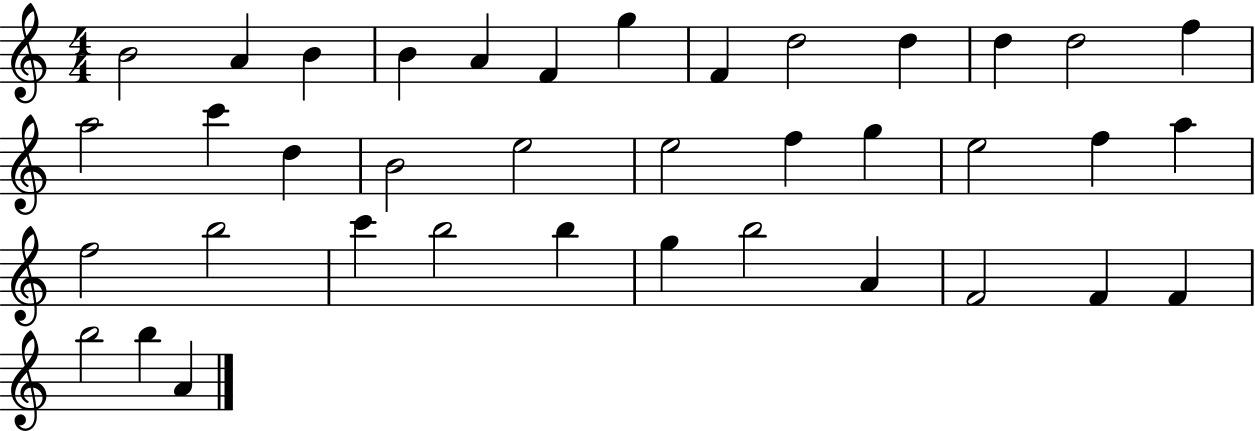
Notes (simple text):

B4/h A4/q B4/q B4/q A4/q F4/q G5/q F4/q D5/h D5/q D5/q D5/h F5/q A5/h C6/q D5/q B4/h E5/h E5/h F5/q G5/q E5/h F5/q A5/q F5/h B5/h C6/q B5/h B5/q G5/q B5/h A4/q F4/h F4/q F4/q B5/h B5/q A4/q